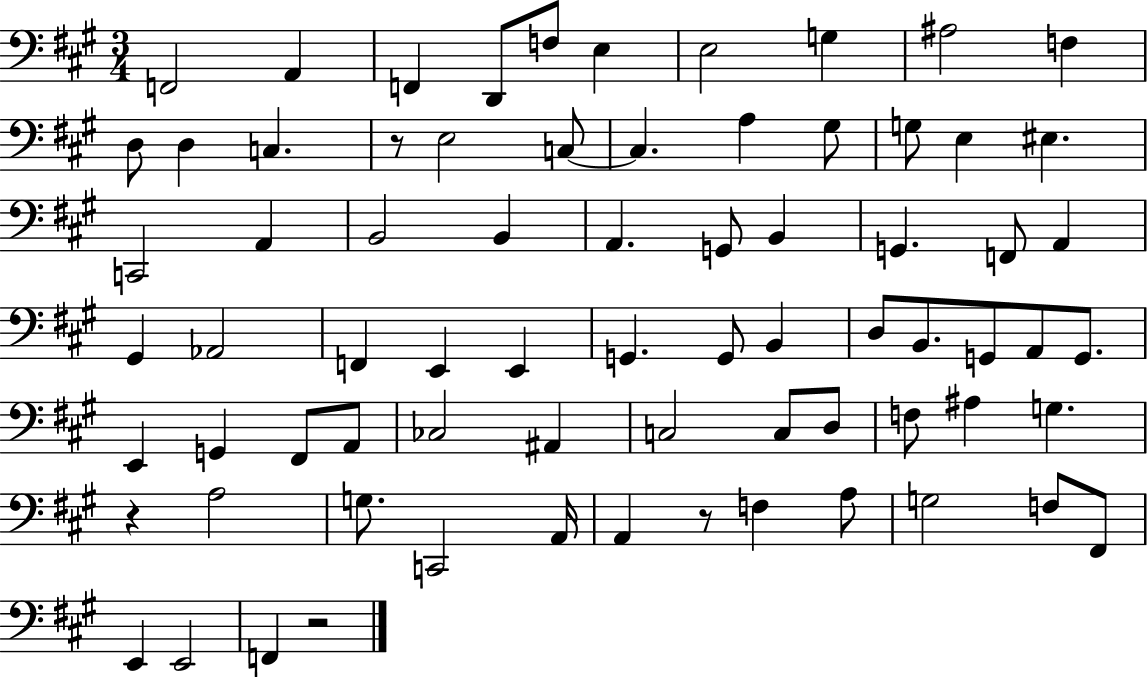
F2/h A2/q F2/q D2/e F3/e E3/q E3/h G3/q A#3/h F3/q D3/e D3/q C3/q. R/e E3/h C3/e C3/q. A3/q G#3/e G3/e E3/q E#3/q. C2/h A2/q B2/h B2/q A2/q. G2/e B2/q G2/q. F2/e A2/q G#2/q Ab2/h F2/q E2/q E2/q G2/q. G2/e B2/q D3/e B2/e. G2/e A2/e G2/e. E2/q G2/q F#2/e A2/e Cb3/h A#2/q C3/h C3/e D3/e F3/e A#3/q G3/q. R/q A3/h G3/e. C2/h A2/s A2/q R/e F3/q A3/e G3/h F3/e F#2/e E2/q E2/h F2/q R/h